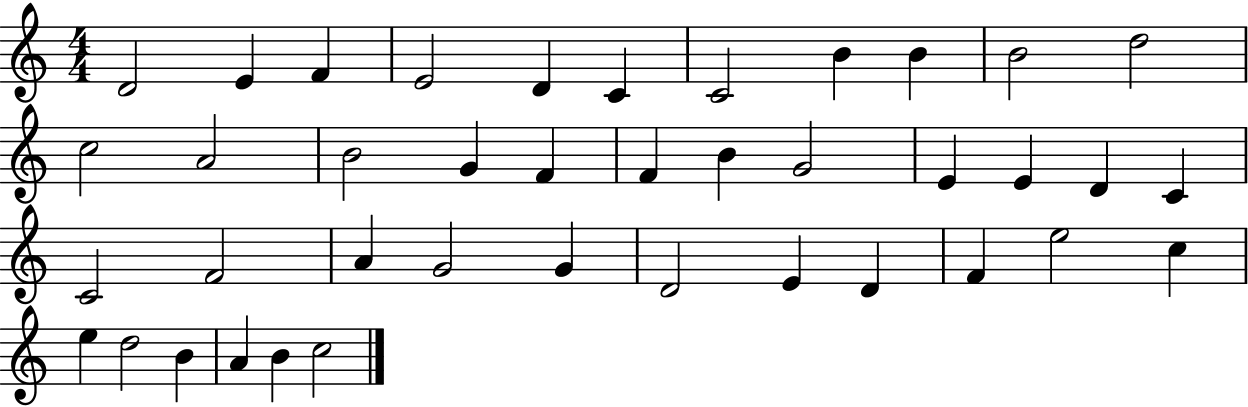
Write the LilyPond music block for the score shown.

{
  \clef treble
  \numericTimeSignature
  \time 4/4
  \key c \major
  d'2 e'4 f'4 | e'2 d'4 c'4 | c'2 b'4 b'4 | b'2 d''2 | \break c''2 a'2 | b'2 g'4 f'4 | f'4 b'4 g'2 | e'4 e'4 d'4 c'4 | \break c'2 f'2 | a'4 g'2 g'4 | d'2 e'4 d'4 | f'4 e''2 c''4 | \break e''4 d''2 b'4 | a'4 b'4 c''2 | \bar "|."
}